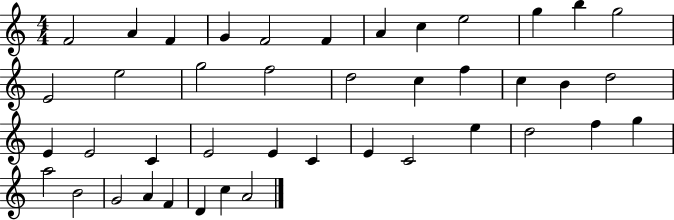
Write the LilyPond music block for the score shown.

{
  \clef treble
  \numericTimeSignature
  \time 4/4
  \key c \major
  f'2 a'4 f'4 | g'4 f'2 f'4 | a'4 c''4 e''2 | g''4 b''4 g''2 | \break e'2 e''2 | g''2 f''2 | d''2 c''4 f''4 | c''4 b'4 d''2 | \break e'4 e'2 c'4 | e'2 e'4 c'4 | e'4 c'2 e''4 | d''2 f''4 g''4 | \break a''2 b'2 | g'2 a'4 f'4 | d'4 c''4 a'2 | \bar "|."
}